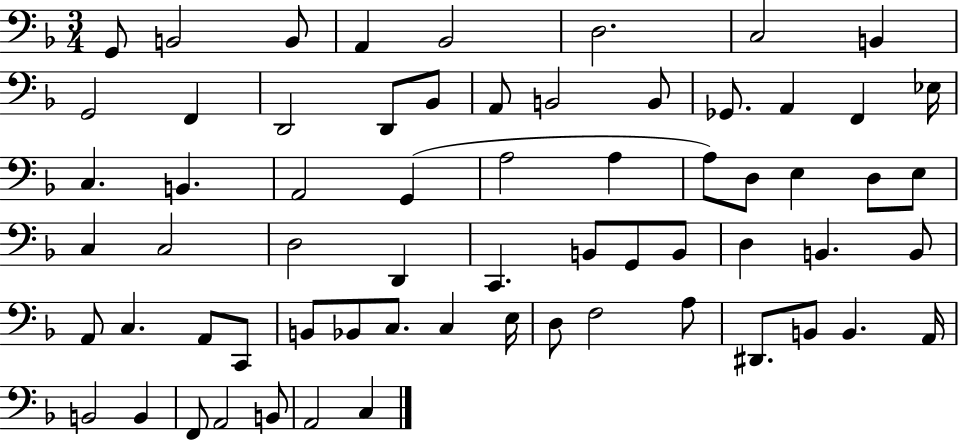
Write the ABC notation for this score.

X:1
T:
M:3/4
L:1/8
K:F clef=bass
G,, =B,,4 =B,, | A,,2 B,,4 | D,6 | C,4 =B,,2 |
G,,4 F,,2 | D,,4 D,, B,, | A,, =B,,4 =B,, | _G,,3/2 A,,2 F,,2 _E,/2 |
C,3 =B,,3 | A,,4 (G,,2 | A,4 A,2 | A,) D, E,2 D, E, |
C,2 C,4 | D,4 D,,2 | C,,3 =B,, G,, =B,, | D,2 =B,,3 =B,, |
A,, C,3 A,, C,, | =B,, _B,, C,3/2 C,2 E,/2 | D, F,4 A, | ^D,,3/2 =B,, =B,,3 A,,/2 |
=B,,4 =B,,2 | F,, A,,4 =B,, | A,,4 C,2 |]